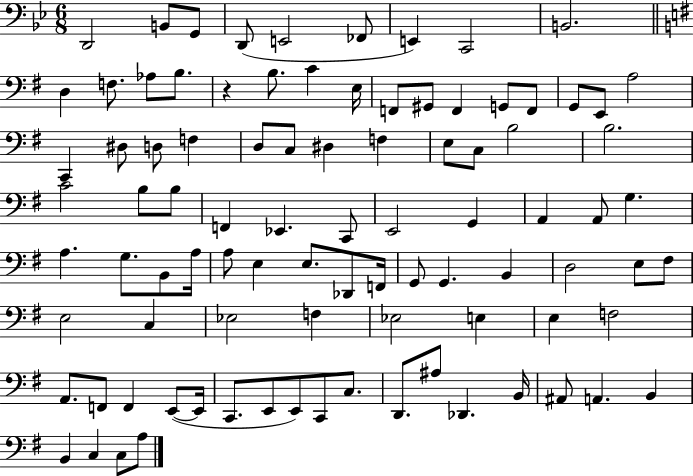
D2/h B2/e G2/e D2/e E2/h Fb2/e E2/q C2/h B2/h. D3/q F3/e. Ab3/e B3/e. R/q B3/e. C4/q E3/s F2/e G#2/e F2/q G2/e F2/e G2/e E2/e A3/h C2/q D#3/e D3/e F3/q D3/e C3/e D#3/q F3/q E3/e C3/e B3/h B3/h. C4/h B3/e B3/e F2/q Eb2/q. C2/e E2/h G2/q A2/q A2/e G3/q. A3/q. G3/e. B2/e A3/s A3/e E3/q E3/e. Db2/e F2/s G2/e G2/q. B2/q D3/h E3/e F#3/e E3/h C3/q Eb3/h F3/q Eb3/h E3/q E3/q F3/h A2/e. F2/e F2/q E2/e E2/s C2/e. E2/e E2/e C2/e C3/e. D2/e. A#3/e Db2/q. B2/s A#2/e A2/q. B2/q B2/q C3/q C3/e A3/e